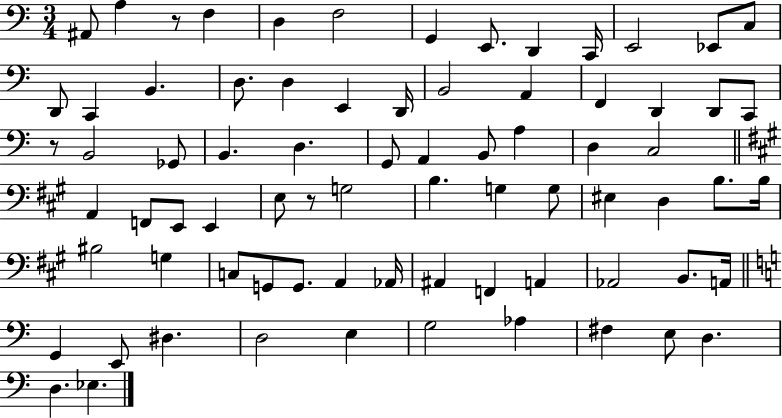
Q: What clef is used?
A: bass